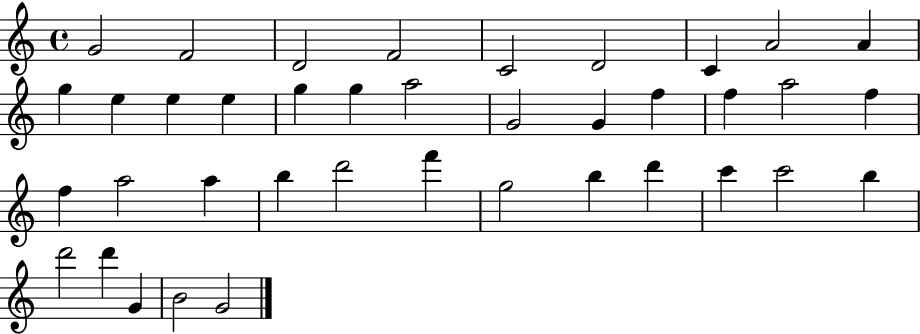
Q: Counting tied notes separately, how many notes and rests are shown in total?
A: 39